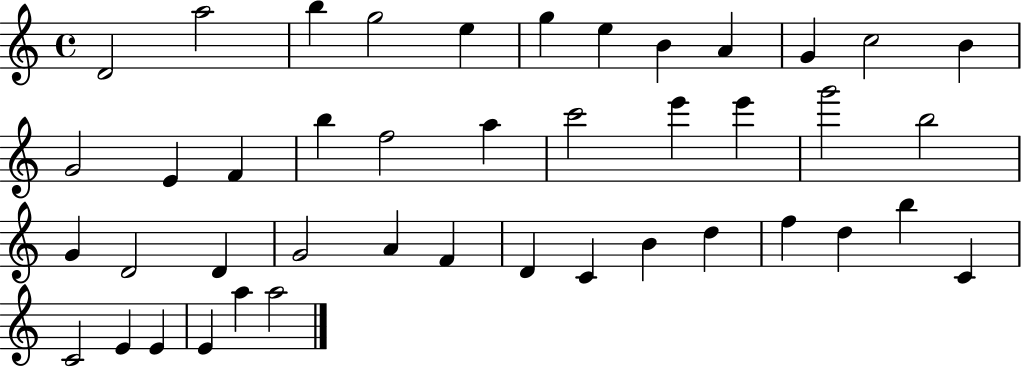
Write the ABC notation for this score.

X:1
T:
M:C
L:1/8
K:C
D4 a4 | b2 g4 e2 | g2 e2 B2 A2 | G2 c4 B2 |
G4 E2 F2 | b2 f4 a2 | c'4 e'2 e'2 | g'4 b4 |
G2 D4 D2 | G4 A2 F2 | D2 C2 B2 d2 | f2 d2 b2 C2 |
C4 E2 E2 | E2 a2 a4 |]